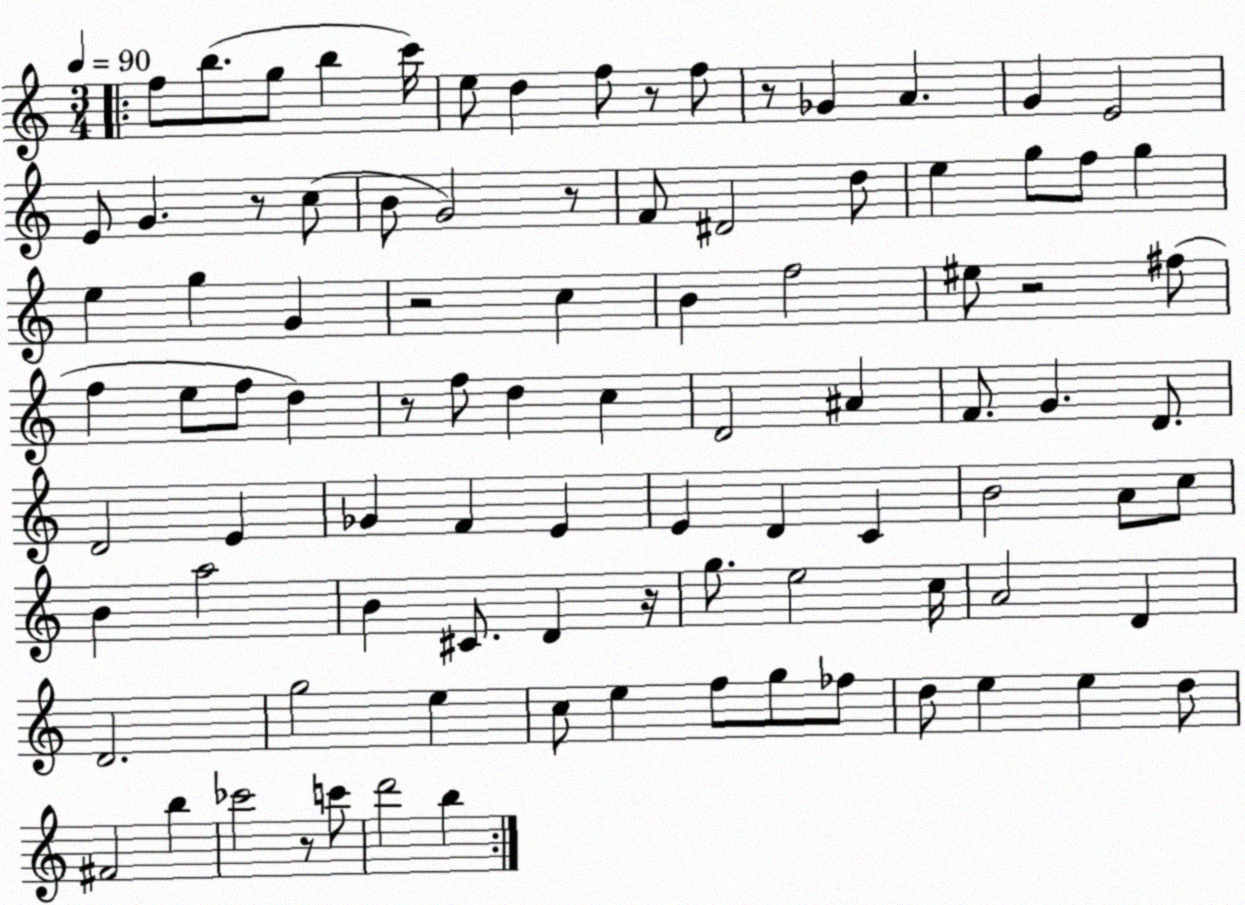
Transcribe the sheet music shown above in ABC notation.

X:1
T:
M:3/4
L:1/8
Q:1/4=90
K:C
|: f (b3/2 g b2 c'/2) | e d2 f z f | z _G2 A3 | G2 E4 |
E G3 z (c | B G4) z | F ^D4 =d | e2 g f g2 |
e2 g2 G2 | z4 c2 | B2 f4 | ^e z4 (^f |
f2 e f d2) | z f d2 c2 | D4 ^A2 | F3/2 G3 D3/2 |
D4 E2 | _G2 F2 E2 | E2 D2 C2 | B4 A c |
B2 a4 | B2 ^C3/2 D2 z/2 | g3/2 e4 c/2 | A4 D2 |
D6 | g4 e2 | c e2 f g _f | d e2 e2 d |
^F4 b2 | _c'4 z =c' | d'4 b2 :|